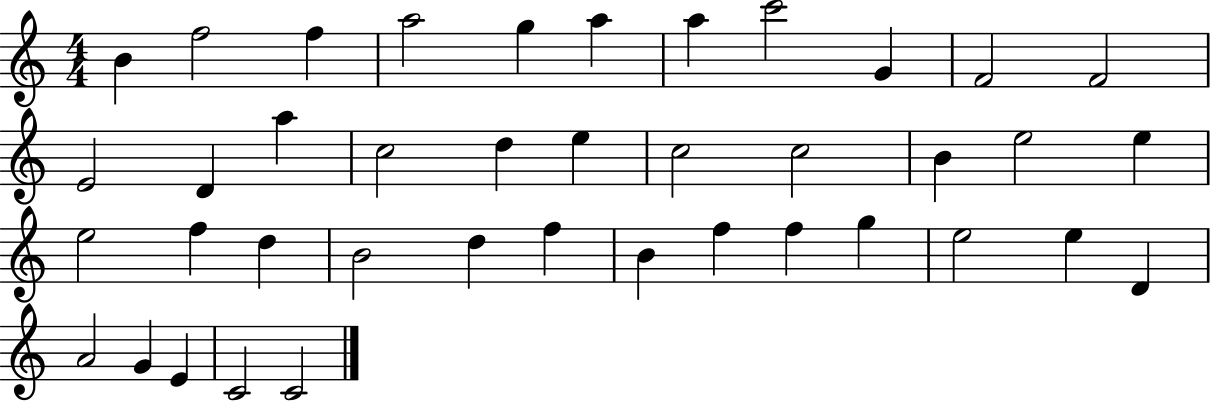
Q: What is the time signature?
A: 4/4